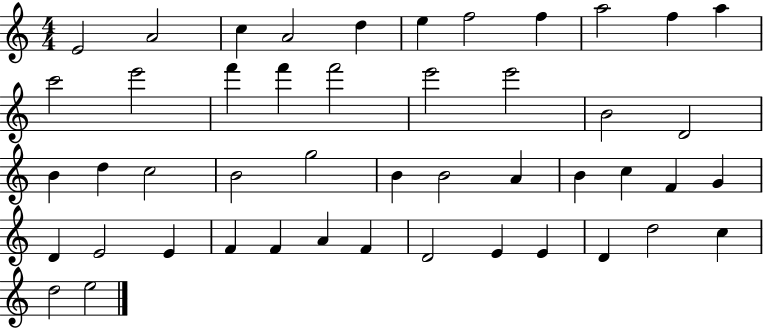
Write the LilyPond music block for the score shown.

{
  \clef treble
  \numericTimeSignature
  \time 4/4
  \key c \major
  e'2 a'2 | c''4 a'2 d''4 | e''4 f''2 f''4 | a''2 f''4 a''4 | \break c'''2 e'''2 | f'''4 f'''4 f'''2 | e'''2 e'''2 | b'2 d'2 | \break b'4 d''4 c''2 | b'2 g''2 | b'4 b'2 a'4 | b'4 c''4 f'4 g'4 | \break d'4 e'2 e'4 | f'4 f'4 a'4 f'4 | d'2 e'4 e'4 | d'4 d''2 c''4 | \break d''2 e''2 | \bar "|."
}